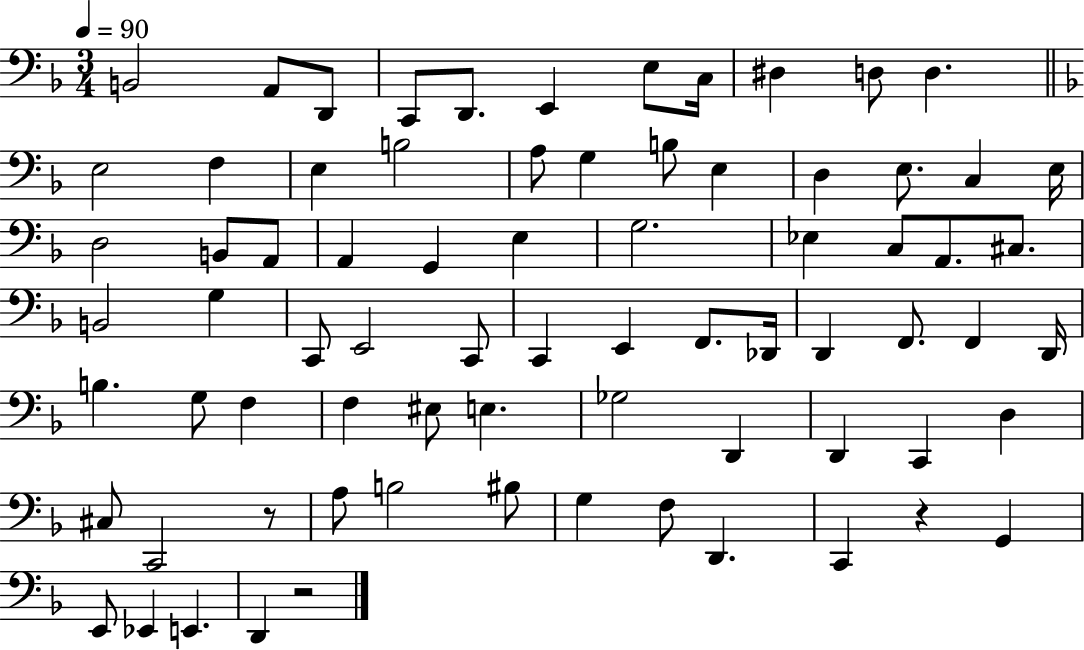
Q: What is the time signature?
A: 3/4